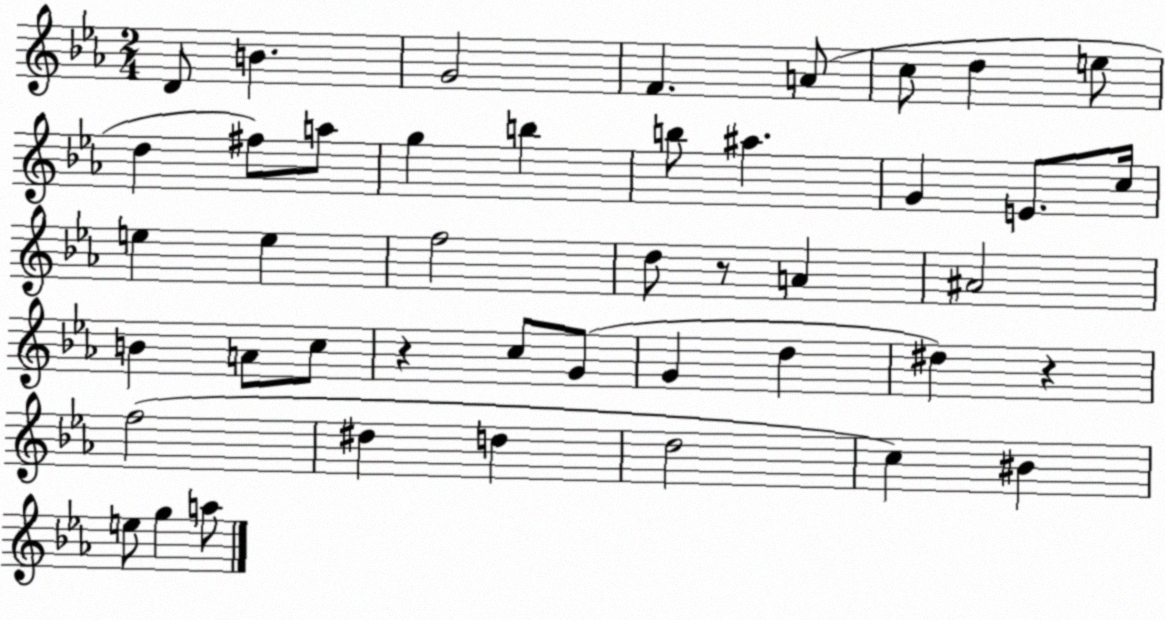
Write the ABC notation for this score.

X:1
T:
M:2/4
L:1/8
K:Eb
D =B3 | G4 | F3 (=A | c d2 =e |
d2 ^f) =a | g2 =b2 | =b ^a3 | G2 =E3/2 c/2 |
=e2 =e2 | f4 | d z =A2 | ^A4 |
=B2 =A c | z2 c (G | G2 d2 | ^d2) z2 |
(f4 | ^d2 =d2 | d4 | c2) ^B2 |
=e g2 =a |]